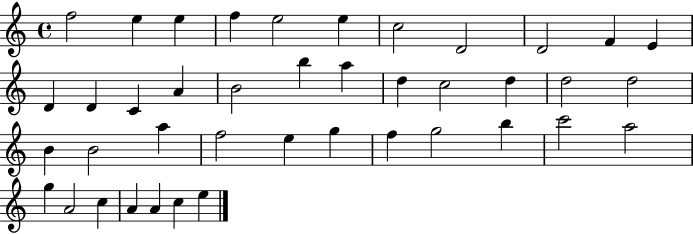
X:1
T:
M:C
L:1/8
K:C
f4 e2 e2 | f2 e4 e2 | c4 D4 | D4 F2 E2 |
D2 D2 C2 A2 | B4 b2 a2 | d2 c4 d2 | d4 d4 |
B2 B4 a2 | f4 e2 g2 | f2 g4 b2 | c'4 a4 |
g2 A4 c2 | A2 A2 c2 e2 |]